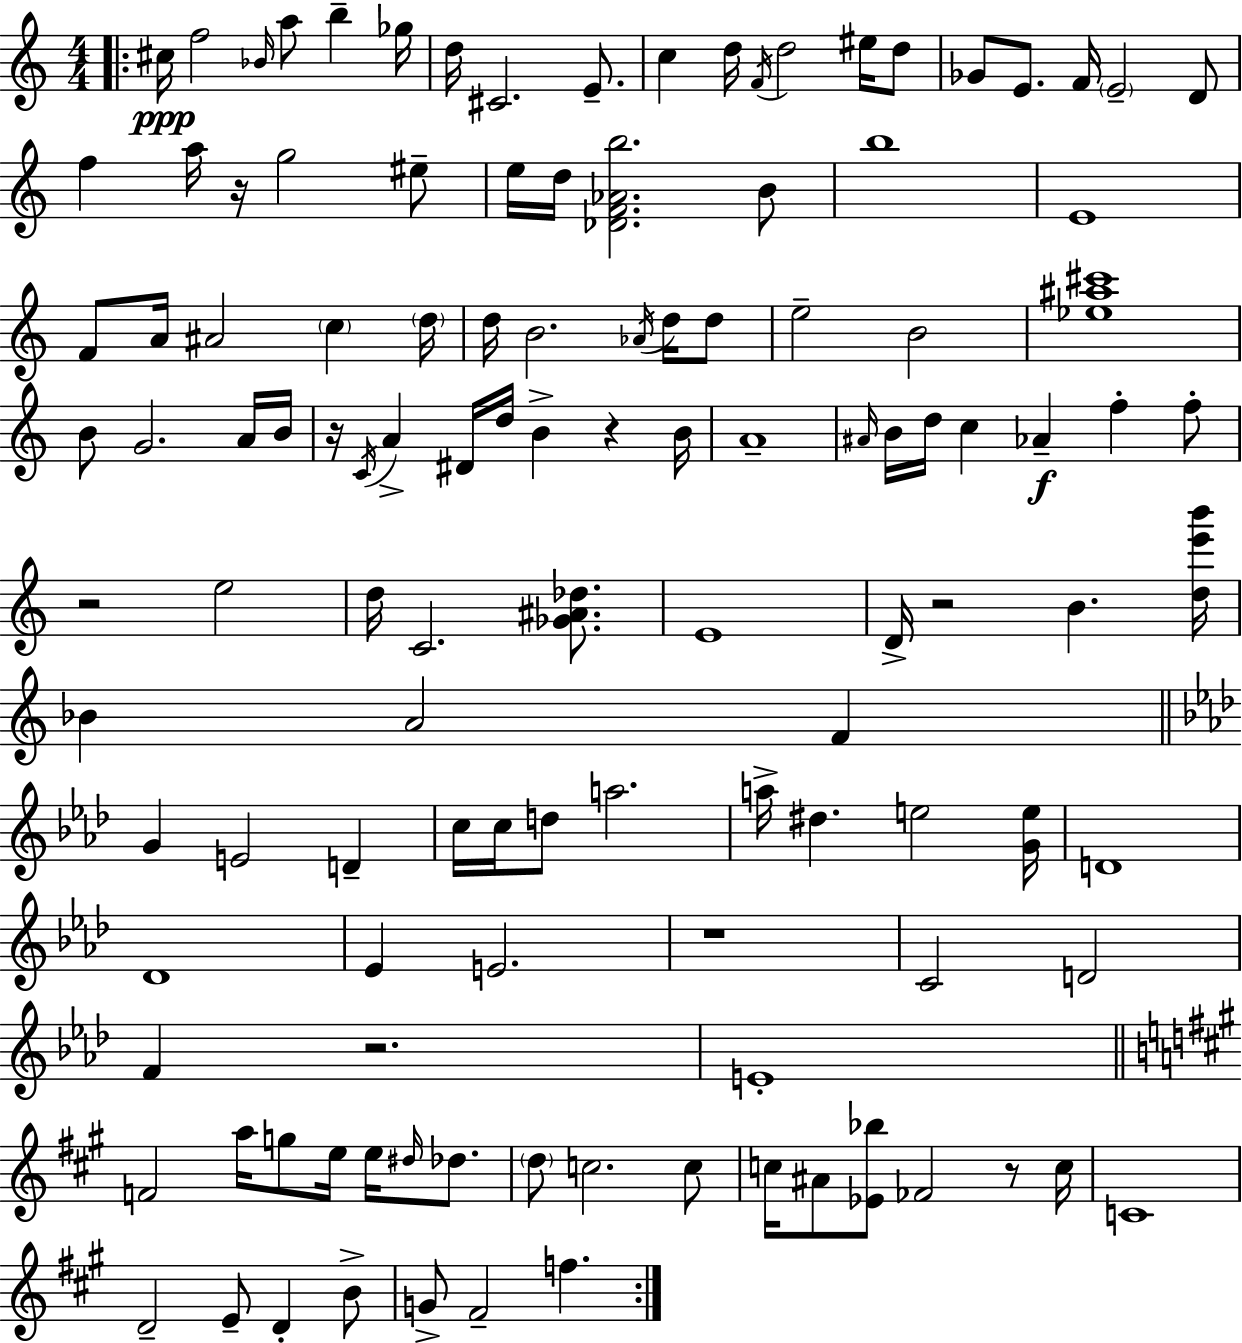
C#5/s F5/h {Bb4/s} A5/e B5/q Gb5/s D5/s C#4/h. E4/e. C5/q D5/s {F4/s} D5/h E#5/s D5/e Gb4/e E4/e. F4/s E4/h D4/e F5/q A5/s R/s G5/h E#5/e E5/s D5/s [Db4,F4,Ab4,B5]/h. B4/e B5/w E4/w F4/e A4/s A#4/h C5/q D5/s D5/s B4/h. {Ab4/s} D5/s D5/e E5/h B4/h [Eb5,A#5,C#6]/w B4/e G4/h. A4/s B4/s R/s {C4/s} A4/q D#4/s D5/s B4/q R/q B4/s A4/w {A#4/s} B4/s D5/s C5/q Ab4/q F5/q F5/e R/h E5/h D5/s C4/h. [Gb4,A#4,Db5]/e. E4/w D4/s R/h B4/q. [D5,E6,B6]/s Bb4/q A4/h F4/q G4/q E4/h D4/q C5/s C5/s D5/e A5/h. A5/s D#5/q. E5/h [G4,E5]/s D4/w Db4/w Eb4/q E4/h. R/w C4/h D4/h F4/q R/h. E4/w F4/h A5/s G5/e E5/s E5/s {D#5/s} Db5/e. D5/e C5/h. C5/e C5/s A#4/e [Eb4,Bb5]/e Fb4/h R/e C5/s C4/w D4/h E4/e D4/q B4/e G4/e F#4/h F5/q.